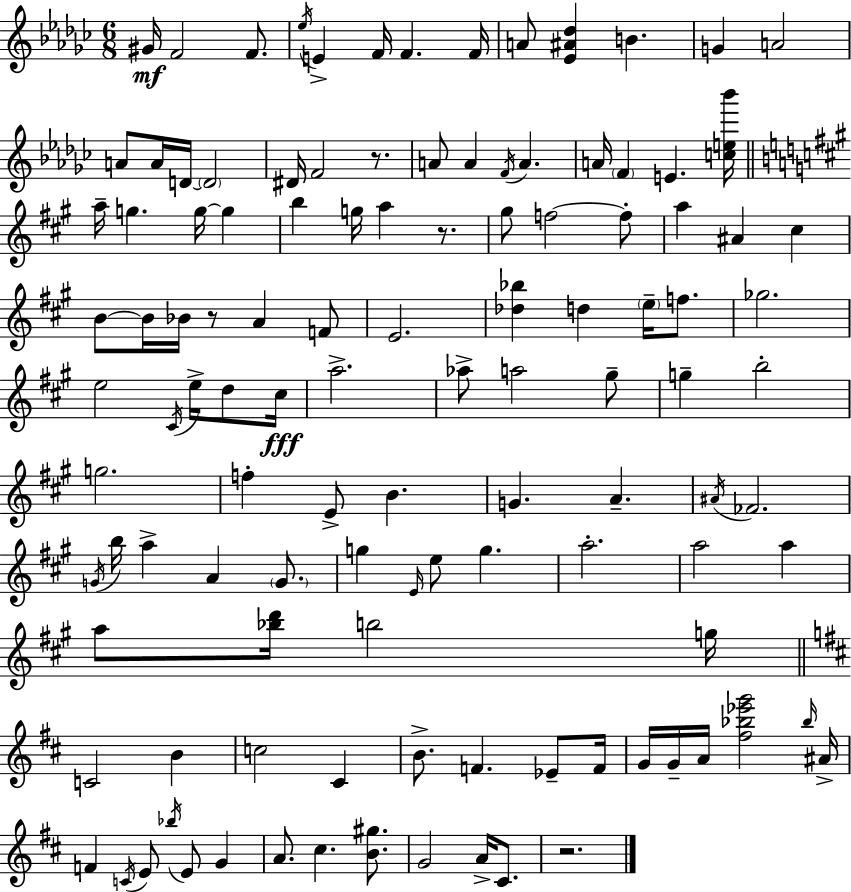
G#4/s F4/h F4/e. {Eb5/s} E4/q F4/s F4/q. F4/s A4/e [Eb4,A#4,Db5]/q B4/q. G4/q A4/h A4/e A4/s D4/s D4/h D#4/s F4/h R/e. A4/e A4/q {F4/s} A4/q. A4/s F4/q E4/q. [C5,E5,Bb6]/s A5/s G5/q. G5/s G5/q B5/q G5/s A5/q R/e. G#5/e F5/h F5/e A5/q A#4/q C#5/q B4/e B4/s Bb4/s R/e A4/q F4/e E4/h. [Db5,Bb5]/q D5/q E5/s F5/e. Gb5/h. E5/h {C#4/s} E5/s D5/e C#5/s A5/h. Ab5/e A5/h G#5/e G5/q B5/h G5/h. F5/q E4/e B4/q. G4/q. A4/q. {A#4/s} Fb4/h. {G4/s} B5/s A5/q A4/q G4/e. G5/q {E4/s} E5/e G5/q. A5/h. A5/h A5/q A5/e [Bb5,D6]/s B5/h G5/s C4/h B4/q C5/h C#4/q B4/e. F4/q. Eb4/e F4/s G4/s G4/s A4/s [F#5,Bb5,Eb6,G6]/h {Bb5/s} A#4/s F4/q {C4/s} E4/e {Bb5/s} E4/e G4/q A4/e. C#5/q. [B4,G#5]/e. G4/h A4/s C#4/e. R/h.